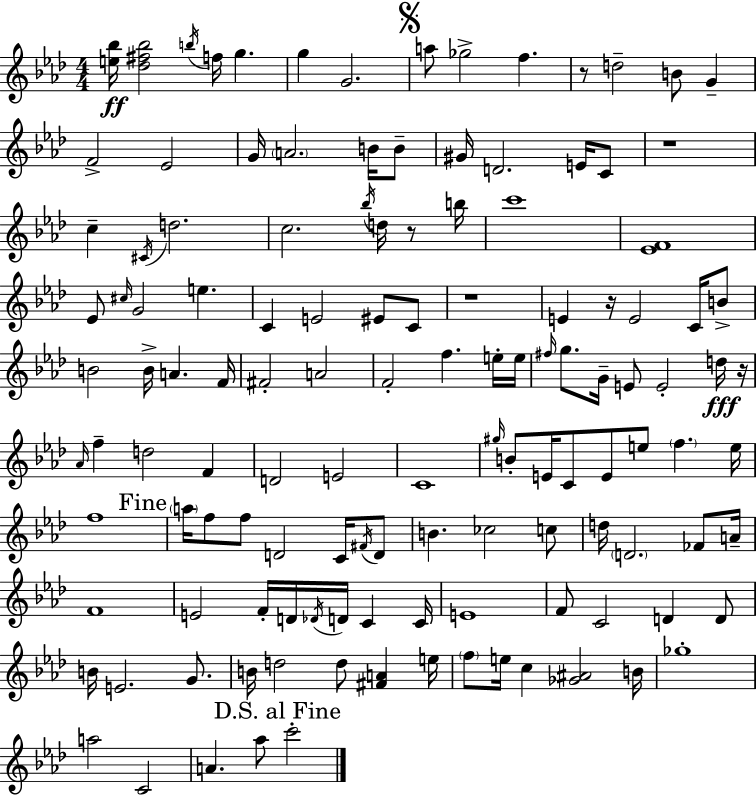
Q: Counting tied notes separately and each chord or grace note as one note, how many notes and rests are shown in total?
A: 128